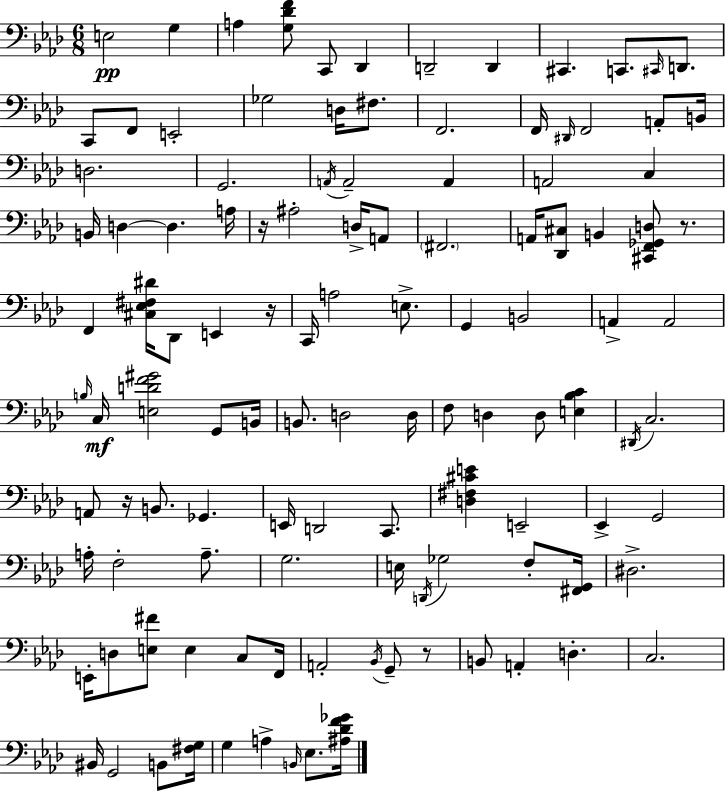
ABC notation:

X:1
T:
M:6/8
L:1/8
K:Fm clef=bass
!pp!=E,4 G,2 | =A,2 [G,DF] C,, D,,2 | !tenuto!=D,,4 =D,,2 | ^C,,3 =C,,3/2 {^C,,/2} =D,,3/2 |
C,, F,, .=E,,4 | _G,4 =D,/2 ^F,3/2 | F,,6 | F,,/2 {^D,,/2} F,,4 .=A,, =B,,/2 |
=D,6 | G,,6 | {/=A,,/2} !tenuto!=A,,4 =A,,2 | =A,,4 C,2 |
=B,,/2 =D,2- =D,3 =A,/2 | z/2 .^A,4 !accent!=D,/2 =A,, | ^F,,6 | =A,,/2 [D,,^C,] =B,,2 [^C,,F,,_G,,=D,] z3/2 |
F,,2 [^C,E,^F,^D]/2 _D,, =E,,2 z/2 | C,,/2 =A,4 !accent!=E,3/2 | G,,2 =B,,4 | !accent!=A,,2 =A,,4 |
{=B,/2} !mf!C,/2 [=E,=DF^G]4 =G,, =B,,/2 | =B,,3/2 =D,4 =D,/2 | F, =D,2 =D, [=E,B,C]2 | {/^D,,/2} C,6 |
=A,, z/2 =B,,3/2 _G,,3 | =E,,/2 =D,,4 C,,3/2 | [=D,^F,^C=E]2 !tenuto!=E,,4 | !accent!E,,2 G,,4 |
.=A,/2 .F,4 !tenuto!=A,3/2 | G,6 | =E,/2 {/=D,,/2} _G,4 .F, [^F,,=G,,]/2 | !accent!^D,6 |
.=E,,/2 =D, [=E,^F] =E,2 C, =F,,/2 | .=A,,4 {/B,,/2} !tenuto!G,, z | =B,, .=A,,2 .=D,3 | C,6 |
^B,,/2 G,,4 =B,, [^F,G,]/2 | G,2 !accent!=A,2 {=B,,/2} E,3/2 [^A,DF_G]/2 |]